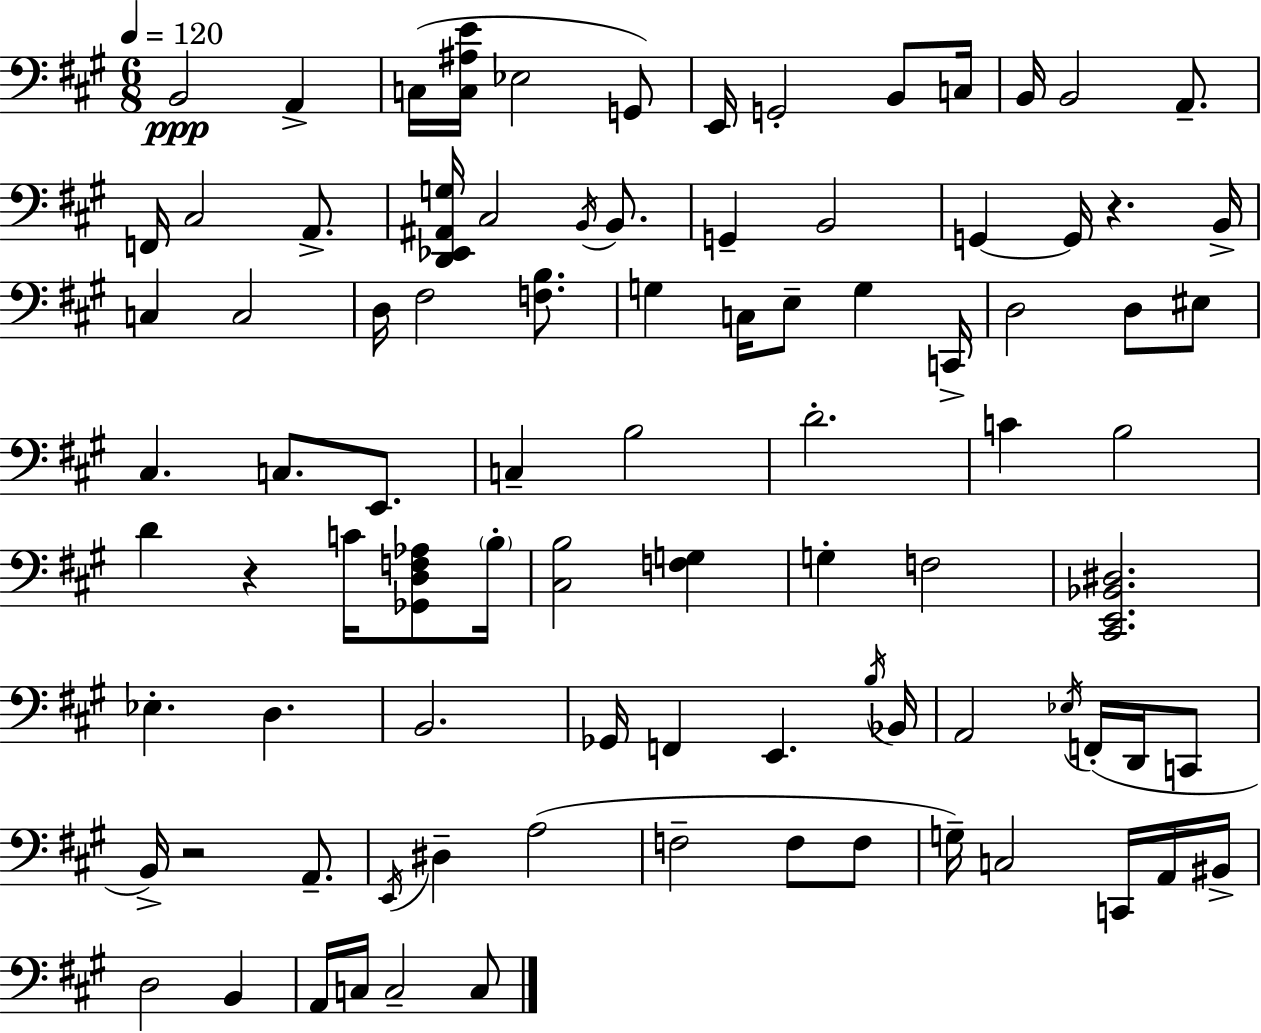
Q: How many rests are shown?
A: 3